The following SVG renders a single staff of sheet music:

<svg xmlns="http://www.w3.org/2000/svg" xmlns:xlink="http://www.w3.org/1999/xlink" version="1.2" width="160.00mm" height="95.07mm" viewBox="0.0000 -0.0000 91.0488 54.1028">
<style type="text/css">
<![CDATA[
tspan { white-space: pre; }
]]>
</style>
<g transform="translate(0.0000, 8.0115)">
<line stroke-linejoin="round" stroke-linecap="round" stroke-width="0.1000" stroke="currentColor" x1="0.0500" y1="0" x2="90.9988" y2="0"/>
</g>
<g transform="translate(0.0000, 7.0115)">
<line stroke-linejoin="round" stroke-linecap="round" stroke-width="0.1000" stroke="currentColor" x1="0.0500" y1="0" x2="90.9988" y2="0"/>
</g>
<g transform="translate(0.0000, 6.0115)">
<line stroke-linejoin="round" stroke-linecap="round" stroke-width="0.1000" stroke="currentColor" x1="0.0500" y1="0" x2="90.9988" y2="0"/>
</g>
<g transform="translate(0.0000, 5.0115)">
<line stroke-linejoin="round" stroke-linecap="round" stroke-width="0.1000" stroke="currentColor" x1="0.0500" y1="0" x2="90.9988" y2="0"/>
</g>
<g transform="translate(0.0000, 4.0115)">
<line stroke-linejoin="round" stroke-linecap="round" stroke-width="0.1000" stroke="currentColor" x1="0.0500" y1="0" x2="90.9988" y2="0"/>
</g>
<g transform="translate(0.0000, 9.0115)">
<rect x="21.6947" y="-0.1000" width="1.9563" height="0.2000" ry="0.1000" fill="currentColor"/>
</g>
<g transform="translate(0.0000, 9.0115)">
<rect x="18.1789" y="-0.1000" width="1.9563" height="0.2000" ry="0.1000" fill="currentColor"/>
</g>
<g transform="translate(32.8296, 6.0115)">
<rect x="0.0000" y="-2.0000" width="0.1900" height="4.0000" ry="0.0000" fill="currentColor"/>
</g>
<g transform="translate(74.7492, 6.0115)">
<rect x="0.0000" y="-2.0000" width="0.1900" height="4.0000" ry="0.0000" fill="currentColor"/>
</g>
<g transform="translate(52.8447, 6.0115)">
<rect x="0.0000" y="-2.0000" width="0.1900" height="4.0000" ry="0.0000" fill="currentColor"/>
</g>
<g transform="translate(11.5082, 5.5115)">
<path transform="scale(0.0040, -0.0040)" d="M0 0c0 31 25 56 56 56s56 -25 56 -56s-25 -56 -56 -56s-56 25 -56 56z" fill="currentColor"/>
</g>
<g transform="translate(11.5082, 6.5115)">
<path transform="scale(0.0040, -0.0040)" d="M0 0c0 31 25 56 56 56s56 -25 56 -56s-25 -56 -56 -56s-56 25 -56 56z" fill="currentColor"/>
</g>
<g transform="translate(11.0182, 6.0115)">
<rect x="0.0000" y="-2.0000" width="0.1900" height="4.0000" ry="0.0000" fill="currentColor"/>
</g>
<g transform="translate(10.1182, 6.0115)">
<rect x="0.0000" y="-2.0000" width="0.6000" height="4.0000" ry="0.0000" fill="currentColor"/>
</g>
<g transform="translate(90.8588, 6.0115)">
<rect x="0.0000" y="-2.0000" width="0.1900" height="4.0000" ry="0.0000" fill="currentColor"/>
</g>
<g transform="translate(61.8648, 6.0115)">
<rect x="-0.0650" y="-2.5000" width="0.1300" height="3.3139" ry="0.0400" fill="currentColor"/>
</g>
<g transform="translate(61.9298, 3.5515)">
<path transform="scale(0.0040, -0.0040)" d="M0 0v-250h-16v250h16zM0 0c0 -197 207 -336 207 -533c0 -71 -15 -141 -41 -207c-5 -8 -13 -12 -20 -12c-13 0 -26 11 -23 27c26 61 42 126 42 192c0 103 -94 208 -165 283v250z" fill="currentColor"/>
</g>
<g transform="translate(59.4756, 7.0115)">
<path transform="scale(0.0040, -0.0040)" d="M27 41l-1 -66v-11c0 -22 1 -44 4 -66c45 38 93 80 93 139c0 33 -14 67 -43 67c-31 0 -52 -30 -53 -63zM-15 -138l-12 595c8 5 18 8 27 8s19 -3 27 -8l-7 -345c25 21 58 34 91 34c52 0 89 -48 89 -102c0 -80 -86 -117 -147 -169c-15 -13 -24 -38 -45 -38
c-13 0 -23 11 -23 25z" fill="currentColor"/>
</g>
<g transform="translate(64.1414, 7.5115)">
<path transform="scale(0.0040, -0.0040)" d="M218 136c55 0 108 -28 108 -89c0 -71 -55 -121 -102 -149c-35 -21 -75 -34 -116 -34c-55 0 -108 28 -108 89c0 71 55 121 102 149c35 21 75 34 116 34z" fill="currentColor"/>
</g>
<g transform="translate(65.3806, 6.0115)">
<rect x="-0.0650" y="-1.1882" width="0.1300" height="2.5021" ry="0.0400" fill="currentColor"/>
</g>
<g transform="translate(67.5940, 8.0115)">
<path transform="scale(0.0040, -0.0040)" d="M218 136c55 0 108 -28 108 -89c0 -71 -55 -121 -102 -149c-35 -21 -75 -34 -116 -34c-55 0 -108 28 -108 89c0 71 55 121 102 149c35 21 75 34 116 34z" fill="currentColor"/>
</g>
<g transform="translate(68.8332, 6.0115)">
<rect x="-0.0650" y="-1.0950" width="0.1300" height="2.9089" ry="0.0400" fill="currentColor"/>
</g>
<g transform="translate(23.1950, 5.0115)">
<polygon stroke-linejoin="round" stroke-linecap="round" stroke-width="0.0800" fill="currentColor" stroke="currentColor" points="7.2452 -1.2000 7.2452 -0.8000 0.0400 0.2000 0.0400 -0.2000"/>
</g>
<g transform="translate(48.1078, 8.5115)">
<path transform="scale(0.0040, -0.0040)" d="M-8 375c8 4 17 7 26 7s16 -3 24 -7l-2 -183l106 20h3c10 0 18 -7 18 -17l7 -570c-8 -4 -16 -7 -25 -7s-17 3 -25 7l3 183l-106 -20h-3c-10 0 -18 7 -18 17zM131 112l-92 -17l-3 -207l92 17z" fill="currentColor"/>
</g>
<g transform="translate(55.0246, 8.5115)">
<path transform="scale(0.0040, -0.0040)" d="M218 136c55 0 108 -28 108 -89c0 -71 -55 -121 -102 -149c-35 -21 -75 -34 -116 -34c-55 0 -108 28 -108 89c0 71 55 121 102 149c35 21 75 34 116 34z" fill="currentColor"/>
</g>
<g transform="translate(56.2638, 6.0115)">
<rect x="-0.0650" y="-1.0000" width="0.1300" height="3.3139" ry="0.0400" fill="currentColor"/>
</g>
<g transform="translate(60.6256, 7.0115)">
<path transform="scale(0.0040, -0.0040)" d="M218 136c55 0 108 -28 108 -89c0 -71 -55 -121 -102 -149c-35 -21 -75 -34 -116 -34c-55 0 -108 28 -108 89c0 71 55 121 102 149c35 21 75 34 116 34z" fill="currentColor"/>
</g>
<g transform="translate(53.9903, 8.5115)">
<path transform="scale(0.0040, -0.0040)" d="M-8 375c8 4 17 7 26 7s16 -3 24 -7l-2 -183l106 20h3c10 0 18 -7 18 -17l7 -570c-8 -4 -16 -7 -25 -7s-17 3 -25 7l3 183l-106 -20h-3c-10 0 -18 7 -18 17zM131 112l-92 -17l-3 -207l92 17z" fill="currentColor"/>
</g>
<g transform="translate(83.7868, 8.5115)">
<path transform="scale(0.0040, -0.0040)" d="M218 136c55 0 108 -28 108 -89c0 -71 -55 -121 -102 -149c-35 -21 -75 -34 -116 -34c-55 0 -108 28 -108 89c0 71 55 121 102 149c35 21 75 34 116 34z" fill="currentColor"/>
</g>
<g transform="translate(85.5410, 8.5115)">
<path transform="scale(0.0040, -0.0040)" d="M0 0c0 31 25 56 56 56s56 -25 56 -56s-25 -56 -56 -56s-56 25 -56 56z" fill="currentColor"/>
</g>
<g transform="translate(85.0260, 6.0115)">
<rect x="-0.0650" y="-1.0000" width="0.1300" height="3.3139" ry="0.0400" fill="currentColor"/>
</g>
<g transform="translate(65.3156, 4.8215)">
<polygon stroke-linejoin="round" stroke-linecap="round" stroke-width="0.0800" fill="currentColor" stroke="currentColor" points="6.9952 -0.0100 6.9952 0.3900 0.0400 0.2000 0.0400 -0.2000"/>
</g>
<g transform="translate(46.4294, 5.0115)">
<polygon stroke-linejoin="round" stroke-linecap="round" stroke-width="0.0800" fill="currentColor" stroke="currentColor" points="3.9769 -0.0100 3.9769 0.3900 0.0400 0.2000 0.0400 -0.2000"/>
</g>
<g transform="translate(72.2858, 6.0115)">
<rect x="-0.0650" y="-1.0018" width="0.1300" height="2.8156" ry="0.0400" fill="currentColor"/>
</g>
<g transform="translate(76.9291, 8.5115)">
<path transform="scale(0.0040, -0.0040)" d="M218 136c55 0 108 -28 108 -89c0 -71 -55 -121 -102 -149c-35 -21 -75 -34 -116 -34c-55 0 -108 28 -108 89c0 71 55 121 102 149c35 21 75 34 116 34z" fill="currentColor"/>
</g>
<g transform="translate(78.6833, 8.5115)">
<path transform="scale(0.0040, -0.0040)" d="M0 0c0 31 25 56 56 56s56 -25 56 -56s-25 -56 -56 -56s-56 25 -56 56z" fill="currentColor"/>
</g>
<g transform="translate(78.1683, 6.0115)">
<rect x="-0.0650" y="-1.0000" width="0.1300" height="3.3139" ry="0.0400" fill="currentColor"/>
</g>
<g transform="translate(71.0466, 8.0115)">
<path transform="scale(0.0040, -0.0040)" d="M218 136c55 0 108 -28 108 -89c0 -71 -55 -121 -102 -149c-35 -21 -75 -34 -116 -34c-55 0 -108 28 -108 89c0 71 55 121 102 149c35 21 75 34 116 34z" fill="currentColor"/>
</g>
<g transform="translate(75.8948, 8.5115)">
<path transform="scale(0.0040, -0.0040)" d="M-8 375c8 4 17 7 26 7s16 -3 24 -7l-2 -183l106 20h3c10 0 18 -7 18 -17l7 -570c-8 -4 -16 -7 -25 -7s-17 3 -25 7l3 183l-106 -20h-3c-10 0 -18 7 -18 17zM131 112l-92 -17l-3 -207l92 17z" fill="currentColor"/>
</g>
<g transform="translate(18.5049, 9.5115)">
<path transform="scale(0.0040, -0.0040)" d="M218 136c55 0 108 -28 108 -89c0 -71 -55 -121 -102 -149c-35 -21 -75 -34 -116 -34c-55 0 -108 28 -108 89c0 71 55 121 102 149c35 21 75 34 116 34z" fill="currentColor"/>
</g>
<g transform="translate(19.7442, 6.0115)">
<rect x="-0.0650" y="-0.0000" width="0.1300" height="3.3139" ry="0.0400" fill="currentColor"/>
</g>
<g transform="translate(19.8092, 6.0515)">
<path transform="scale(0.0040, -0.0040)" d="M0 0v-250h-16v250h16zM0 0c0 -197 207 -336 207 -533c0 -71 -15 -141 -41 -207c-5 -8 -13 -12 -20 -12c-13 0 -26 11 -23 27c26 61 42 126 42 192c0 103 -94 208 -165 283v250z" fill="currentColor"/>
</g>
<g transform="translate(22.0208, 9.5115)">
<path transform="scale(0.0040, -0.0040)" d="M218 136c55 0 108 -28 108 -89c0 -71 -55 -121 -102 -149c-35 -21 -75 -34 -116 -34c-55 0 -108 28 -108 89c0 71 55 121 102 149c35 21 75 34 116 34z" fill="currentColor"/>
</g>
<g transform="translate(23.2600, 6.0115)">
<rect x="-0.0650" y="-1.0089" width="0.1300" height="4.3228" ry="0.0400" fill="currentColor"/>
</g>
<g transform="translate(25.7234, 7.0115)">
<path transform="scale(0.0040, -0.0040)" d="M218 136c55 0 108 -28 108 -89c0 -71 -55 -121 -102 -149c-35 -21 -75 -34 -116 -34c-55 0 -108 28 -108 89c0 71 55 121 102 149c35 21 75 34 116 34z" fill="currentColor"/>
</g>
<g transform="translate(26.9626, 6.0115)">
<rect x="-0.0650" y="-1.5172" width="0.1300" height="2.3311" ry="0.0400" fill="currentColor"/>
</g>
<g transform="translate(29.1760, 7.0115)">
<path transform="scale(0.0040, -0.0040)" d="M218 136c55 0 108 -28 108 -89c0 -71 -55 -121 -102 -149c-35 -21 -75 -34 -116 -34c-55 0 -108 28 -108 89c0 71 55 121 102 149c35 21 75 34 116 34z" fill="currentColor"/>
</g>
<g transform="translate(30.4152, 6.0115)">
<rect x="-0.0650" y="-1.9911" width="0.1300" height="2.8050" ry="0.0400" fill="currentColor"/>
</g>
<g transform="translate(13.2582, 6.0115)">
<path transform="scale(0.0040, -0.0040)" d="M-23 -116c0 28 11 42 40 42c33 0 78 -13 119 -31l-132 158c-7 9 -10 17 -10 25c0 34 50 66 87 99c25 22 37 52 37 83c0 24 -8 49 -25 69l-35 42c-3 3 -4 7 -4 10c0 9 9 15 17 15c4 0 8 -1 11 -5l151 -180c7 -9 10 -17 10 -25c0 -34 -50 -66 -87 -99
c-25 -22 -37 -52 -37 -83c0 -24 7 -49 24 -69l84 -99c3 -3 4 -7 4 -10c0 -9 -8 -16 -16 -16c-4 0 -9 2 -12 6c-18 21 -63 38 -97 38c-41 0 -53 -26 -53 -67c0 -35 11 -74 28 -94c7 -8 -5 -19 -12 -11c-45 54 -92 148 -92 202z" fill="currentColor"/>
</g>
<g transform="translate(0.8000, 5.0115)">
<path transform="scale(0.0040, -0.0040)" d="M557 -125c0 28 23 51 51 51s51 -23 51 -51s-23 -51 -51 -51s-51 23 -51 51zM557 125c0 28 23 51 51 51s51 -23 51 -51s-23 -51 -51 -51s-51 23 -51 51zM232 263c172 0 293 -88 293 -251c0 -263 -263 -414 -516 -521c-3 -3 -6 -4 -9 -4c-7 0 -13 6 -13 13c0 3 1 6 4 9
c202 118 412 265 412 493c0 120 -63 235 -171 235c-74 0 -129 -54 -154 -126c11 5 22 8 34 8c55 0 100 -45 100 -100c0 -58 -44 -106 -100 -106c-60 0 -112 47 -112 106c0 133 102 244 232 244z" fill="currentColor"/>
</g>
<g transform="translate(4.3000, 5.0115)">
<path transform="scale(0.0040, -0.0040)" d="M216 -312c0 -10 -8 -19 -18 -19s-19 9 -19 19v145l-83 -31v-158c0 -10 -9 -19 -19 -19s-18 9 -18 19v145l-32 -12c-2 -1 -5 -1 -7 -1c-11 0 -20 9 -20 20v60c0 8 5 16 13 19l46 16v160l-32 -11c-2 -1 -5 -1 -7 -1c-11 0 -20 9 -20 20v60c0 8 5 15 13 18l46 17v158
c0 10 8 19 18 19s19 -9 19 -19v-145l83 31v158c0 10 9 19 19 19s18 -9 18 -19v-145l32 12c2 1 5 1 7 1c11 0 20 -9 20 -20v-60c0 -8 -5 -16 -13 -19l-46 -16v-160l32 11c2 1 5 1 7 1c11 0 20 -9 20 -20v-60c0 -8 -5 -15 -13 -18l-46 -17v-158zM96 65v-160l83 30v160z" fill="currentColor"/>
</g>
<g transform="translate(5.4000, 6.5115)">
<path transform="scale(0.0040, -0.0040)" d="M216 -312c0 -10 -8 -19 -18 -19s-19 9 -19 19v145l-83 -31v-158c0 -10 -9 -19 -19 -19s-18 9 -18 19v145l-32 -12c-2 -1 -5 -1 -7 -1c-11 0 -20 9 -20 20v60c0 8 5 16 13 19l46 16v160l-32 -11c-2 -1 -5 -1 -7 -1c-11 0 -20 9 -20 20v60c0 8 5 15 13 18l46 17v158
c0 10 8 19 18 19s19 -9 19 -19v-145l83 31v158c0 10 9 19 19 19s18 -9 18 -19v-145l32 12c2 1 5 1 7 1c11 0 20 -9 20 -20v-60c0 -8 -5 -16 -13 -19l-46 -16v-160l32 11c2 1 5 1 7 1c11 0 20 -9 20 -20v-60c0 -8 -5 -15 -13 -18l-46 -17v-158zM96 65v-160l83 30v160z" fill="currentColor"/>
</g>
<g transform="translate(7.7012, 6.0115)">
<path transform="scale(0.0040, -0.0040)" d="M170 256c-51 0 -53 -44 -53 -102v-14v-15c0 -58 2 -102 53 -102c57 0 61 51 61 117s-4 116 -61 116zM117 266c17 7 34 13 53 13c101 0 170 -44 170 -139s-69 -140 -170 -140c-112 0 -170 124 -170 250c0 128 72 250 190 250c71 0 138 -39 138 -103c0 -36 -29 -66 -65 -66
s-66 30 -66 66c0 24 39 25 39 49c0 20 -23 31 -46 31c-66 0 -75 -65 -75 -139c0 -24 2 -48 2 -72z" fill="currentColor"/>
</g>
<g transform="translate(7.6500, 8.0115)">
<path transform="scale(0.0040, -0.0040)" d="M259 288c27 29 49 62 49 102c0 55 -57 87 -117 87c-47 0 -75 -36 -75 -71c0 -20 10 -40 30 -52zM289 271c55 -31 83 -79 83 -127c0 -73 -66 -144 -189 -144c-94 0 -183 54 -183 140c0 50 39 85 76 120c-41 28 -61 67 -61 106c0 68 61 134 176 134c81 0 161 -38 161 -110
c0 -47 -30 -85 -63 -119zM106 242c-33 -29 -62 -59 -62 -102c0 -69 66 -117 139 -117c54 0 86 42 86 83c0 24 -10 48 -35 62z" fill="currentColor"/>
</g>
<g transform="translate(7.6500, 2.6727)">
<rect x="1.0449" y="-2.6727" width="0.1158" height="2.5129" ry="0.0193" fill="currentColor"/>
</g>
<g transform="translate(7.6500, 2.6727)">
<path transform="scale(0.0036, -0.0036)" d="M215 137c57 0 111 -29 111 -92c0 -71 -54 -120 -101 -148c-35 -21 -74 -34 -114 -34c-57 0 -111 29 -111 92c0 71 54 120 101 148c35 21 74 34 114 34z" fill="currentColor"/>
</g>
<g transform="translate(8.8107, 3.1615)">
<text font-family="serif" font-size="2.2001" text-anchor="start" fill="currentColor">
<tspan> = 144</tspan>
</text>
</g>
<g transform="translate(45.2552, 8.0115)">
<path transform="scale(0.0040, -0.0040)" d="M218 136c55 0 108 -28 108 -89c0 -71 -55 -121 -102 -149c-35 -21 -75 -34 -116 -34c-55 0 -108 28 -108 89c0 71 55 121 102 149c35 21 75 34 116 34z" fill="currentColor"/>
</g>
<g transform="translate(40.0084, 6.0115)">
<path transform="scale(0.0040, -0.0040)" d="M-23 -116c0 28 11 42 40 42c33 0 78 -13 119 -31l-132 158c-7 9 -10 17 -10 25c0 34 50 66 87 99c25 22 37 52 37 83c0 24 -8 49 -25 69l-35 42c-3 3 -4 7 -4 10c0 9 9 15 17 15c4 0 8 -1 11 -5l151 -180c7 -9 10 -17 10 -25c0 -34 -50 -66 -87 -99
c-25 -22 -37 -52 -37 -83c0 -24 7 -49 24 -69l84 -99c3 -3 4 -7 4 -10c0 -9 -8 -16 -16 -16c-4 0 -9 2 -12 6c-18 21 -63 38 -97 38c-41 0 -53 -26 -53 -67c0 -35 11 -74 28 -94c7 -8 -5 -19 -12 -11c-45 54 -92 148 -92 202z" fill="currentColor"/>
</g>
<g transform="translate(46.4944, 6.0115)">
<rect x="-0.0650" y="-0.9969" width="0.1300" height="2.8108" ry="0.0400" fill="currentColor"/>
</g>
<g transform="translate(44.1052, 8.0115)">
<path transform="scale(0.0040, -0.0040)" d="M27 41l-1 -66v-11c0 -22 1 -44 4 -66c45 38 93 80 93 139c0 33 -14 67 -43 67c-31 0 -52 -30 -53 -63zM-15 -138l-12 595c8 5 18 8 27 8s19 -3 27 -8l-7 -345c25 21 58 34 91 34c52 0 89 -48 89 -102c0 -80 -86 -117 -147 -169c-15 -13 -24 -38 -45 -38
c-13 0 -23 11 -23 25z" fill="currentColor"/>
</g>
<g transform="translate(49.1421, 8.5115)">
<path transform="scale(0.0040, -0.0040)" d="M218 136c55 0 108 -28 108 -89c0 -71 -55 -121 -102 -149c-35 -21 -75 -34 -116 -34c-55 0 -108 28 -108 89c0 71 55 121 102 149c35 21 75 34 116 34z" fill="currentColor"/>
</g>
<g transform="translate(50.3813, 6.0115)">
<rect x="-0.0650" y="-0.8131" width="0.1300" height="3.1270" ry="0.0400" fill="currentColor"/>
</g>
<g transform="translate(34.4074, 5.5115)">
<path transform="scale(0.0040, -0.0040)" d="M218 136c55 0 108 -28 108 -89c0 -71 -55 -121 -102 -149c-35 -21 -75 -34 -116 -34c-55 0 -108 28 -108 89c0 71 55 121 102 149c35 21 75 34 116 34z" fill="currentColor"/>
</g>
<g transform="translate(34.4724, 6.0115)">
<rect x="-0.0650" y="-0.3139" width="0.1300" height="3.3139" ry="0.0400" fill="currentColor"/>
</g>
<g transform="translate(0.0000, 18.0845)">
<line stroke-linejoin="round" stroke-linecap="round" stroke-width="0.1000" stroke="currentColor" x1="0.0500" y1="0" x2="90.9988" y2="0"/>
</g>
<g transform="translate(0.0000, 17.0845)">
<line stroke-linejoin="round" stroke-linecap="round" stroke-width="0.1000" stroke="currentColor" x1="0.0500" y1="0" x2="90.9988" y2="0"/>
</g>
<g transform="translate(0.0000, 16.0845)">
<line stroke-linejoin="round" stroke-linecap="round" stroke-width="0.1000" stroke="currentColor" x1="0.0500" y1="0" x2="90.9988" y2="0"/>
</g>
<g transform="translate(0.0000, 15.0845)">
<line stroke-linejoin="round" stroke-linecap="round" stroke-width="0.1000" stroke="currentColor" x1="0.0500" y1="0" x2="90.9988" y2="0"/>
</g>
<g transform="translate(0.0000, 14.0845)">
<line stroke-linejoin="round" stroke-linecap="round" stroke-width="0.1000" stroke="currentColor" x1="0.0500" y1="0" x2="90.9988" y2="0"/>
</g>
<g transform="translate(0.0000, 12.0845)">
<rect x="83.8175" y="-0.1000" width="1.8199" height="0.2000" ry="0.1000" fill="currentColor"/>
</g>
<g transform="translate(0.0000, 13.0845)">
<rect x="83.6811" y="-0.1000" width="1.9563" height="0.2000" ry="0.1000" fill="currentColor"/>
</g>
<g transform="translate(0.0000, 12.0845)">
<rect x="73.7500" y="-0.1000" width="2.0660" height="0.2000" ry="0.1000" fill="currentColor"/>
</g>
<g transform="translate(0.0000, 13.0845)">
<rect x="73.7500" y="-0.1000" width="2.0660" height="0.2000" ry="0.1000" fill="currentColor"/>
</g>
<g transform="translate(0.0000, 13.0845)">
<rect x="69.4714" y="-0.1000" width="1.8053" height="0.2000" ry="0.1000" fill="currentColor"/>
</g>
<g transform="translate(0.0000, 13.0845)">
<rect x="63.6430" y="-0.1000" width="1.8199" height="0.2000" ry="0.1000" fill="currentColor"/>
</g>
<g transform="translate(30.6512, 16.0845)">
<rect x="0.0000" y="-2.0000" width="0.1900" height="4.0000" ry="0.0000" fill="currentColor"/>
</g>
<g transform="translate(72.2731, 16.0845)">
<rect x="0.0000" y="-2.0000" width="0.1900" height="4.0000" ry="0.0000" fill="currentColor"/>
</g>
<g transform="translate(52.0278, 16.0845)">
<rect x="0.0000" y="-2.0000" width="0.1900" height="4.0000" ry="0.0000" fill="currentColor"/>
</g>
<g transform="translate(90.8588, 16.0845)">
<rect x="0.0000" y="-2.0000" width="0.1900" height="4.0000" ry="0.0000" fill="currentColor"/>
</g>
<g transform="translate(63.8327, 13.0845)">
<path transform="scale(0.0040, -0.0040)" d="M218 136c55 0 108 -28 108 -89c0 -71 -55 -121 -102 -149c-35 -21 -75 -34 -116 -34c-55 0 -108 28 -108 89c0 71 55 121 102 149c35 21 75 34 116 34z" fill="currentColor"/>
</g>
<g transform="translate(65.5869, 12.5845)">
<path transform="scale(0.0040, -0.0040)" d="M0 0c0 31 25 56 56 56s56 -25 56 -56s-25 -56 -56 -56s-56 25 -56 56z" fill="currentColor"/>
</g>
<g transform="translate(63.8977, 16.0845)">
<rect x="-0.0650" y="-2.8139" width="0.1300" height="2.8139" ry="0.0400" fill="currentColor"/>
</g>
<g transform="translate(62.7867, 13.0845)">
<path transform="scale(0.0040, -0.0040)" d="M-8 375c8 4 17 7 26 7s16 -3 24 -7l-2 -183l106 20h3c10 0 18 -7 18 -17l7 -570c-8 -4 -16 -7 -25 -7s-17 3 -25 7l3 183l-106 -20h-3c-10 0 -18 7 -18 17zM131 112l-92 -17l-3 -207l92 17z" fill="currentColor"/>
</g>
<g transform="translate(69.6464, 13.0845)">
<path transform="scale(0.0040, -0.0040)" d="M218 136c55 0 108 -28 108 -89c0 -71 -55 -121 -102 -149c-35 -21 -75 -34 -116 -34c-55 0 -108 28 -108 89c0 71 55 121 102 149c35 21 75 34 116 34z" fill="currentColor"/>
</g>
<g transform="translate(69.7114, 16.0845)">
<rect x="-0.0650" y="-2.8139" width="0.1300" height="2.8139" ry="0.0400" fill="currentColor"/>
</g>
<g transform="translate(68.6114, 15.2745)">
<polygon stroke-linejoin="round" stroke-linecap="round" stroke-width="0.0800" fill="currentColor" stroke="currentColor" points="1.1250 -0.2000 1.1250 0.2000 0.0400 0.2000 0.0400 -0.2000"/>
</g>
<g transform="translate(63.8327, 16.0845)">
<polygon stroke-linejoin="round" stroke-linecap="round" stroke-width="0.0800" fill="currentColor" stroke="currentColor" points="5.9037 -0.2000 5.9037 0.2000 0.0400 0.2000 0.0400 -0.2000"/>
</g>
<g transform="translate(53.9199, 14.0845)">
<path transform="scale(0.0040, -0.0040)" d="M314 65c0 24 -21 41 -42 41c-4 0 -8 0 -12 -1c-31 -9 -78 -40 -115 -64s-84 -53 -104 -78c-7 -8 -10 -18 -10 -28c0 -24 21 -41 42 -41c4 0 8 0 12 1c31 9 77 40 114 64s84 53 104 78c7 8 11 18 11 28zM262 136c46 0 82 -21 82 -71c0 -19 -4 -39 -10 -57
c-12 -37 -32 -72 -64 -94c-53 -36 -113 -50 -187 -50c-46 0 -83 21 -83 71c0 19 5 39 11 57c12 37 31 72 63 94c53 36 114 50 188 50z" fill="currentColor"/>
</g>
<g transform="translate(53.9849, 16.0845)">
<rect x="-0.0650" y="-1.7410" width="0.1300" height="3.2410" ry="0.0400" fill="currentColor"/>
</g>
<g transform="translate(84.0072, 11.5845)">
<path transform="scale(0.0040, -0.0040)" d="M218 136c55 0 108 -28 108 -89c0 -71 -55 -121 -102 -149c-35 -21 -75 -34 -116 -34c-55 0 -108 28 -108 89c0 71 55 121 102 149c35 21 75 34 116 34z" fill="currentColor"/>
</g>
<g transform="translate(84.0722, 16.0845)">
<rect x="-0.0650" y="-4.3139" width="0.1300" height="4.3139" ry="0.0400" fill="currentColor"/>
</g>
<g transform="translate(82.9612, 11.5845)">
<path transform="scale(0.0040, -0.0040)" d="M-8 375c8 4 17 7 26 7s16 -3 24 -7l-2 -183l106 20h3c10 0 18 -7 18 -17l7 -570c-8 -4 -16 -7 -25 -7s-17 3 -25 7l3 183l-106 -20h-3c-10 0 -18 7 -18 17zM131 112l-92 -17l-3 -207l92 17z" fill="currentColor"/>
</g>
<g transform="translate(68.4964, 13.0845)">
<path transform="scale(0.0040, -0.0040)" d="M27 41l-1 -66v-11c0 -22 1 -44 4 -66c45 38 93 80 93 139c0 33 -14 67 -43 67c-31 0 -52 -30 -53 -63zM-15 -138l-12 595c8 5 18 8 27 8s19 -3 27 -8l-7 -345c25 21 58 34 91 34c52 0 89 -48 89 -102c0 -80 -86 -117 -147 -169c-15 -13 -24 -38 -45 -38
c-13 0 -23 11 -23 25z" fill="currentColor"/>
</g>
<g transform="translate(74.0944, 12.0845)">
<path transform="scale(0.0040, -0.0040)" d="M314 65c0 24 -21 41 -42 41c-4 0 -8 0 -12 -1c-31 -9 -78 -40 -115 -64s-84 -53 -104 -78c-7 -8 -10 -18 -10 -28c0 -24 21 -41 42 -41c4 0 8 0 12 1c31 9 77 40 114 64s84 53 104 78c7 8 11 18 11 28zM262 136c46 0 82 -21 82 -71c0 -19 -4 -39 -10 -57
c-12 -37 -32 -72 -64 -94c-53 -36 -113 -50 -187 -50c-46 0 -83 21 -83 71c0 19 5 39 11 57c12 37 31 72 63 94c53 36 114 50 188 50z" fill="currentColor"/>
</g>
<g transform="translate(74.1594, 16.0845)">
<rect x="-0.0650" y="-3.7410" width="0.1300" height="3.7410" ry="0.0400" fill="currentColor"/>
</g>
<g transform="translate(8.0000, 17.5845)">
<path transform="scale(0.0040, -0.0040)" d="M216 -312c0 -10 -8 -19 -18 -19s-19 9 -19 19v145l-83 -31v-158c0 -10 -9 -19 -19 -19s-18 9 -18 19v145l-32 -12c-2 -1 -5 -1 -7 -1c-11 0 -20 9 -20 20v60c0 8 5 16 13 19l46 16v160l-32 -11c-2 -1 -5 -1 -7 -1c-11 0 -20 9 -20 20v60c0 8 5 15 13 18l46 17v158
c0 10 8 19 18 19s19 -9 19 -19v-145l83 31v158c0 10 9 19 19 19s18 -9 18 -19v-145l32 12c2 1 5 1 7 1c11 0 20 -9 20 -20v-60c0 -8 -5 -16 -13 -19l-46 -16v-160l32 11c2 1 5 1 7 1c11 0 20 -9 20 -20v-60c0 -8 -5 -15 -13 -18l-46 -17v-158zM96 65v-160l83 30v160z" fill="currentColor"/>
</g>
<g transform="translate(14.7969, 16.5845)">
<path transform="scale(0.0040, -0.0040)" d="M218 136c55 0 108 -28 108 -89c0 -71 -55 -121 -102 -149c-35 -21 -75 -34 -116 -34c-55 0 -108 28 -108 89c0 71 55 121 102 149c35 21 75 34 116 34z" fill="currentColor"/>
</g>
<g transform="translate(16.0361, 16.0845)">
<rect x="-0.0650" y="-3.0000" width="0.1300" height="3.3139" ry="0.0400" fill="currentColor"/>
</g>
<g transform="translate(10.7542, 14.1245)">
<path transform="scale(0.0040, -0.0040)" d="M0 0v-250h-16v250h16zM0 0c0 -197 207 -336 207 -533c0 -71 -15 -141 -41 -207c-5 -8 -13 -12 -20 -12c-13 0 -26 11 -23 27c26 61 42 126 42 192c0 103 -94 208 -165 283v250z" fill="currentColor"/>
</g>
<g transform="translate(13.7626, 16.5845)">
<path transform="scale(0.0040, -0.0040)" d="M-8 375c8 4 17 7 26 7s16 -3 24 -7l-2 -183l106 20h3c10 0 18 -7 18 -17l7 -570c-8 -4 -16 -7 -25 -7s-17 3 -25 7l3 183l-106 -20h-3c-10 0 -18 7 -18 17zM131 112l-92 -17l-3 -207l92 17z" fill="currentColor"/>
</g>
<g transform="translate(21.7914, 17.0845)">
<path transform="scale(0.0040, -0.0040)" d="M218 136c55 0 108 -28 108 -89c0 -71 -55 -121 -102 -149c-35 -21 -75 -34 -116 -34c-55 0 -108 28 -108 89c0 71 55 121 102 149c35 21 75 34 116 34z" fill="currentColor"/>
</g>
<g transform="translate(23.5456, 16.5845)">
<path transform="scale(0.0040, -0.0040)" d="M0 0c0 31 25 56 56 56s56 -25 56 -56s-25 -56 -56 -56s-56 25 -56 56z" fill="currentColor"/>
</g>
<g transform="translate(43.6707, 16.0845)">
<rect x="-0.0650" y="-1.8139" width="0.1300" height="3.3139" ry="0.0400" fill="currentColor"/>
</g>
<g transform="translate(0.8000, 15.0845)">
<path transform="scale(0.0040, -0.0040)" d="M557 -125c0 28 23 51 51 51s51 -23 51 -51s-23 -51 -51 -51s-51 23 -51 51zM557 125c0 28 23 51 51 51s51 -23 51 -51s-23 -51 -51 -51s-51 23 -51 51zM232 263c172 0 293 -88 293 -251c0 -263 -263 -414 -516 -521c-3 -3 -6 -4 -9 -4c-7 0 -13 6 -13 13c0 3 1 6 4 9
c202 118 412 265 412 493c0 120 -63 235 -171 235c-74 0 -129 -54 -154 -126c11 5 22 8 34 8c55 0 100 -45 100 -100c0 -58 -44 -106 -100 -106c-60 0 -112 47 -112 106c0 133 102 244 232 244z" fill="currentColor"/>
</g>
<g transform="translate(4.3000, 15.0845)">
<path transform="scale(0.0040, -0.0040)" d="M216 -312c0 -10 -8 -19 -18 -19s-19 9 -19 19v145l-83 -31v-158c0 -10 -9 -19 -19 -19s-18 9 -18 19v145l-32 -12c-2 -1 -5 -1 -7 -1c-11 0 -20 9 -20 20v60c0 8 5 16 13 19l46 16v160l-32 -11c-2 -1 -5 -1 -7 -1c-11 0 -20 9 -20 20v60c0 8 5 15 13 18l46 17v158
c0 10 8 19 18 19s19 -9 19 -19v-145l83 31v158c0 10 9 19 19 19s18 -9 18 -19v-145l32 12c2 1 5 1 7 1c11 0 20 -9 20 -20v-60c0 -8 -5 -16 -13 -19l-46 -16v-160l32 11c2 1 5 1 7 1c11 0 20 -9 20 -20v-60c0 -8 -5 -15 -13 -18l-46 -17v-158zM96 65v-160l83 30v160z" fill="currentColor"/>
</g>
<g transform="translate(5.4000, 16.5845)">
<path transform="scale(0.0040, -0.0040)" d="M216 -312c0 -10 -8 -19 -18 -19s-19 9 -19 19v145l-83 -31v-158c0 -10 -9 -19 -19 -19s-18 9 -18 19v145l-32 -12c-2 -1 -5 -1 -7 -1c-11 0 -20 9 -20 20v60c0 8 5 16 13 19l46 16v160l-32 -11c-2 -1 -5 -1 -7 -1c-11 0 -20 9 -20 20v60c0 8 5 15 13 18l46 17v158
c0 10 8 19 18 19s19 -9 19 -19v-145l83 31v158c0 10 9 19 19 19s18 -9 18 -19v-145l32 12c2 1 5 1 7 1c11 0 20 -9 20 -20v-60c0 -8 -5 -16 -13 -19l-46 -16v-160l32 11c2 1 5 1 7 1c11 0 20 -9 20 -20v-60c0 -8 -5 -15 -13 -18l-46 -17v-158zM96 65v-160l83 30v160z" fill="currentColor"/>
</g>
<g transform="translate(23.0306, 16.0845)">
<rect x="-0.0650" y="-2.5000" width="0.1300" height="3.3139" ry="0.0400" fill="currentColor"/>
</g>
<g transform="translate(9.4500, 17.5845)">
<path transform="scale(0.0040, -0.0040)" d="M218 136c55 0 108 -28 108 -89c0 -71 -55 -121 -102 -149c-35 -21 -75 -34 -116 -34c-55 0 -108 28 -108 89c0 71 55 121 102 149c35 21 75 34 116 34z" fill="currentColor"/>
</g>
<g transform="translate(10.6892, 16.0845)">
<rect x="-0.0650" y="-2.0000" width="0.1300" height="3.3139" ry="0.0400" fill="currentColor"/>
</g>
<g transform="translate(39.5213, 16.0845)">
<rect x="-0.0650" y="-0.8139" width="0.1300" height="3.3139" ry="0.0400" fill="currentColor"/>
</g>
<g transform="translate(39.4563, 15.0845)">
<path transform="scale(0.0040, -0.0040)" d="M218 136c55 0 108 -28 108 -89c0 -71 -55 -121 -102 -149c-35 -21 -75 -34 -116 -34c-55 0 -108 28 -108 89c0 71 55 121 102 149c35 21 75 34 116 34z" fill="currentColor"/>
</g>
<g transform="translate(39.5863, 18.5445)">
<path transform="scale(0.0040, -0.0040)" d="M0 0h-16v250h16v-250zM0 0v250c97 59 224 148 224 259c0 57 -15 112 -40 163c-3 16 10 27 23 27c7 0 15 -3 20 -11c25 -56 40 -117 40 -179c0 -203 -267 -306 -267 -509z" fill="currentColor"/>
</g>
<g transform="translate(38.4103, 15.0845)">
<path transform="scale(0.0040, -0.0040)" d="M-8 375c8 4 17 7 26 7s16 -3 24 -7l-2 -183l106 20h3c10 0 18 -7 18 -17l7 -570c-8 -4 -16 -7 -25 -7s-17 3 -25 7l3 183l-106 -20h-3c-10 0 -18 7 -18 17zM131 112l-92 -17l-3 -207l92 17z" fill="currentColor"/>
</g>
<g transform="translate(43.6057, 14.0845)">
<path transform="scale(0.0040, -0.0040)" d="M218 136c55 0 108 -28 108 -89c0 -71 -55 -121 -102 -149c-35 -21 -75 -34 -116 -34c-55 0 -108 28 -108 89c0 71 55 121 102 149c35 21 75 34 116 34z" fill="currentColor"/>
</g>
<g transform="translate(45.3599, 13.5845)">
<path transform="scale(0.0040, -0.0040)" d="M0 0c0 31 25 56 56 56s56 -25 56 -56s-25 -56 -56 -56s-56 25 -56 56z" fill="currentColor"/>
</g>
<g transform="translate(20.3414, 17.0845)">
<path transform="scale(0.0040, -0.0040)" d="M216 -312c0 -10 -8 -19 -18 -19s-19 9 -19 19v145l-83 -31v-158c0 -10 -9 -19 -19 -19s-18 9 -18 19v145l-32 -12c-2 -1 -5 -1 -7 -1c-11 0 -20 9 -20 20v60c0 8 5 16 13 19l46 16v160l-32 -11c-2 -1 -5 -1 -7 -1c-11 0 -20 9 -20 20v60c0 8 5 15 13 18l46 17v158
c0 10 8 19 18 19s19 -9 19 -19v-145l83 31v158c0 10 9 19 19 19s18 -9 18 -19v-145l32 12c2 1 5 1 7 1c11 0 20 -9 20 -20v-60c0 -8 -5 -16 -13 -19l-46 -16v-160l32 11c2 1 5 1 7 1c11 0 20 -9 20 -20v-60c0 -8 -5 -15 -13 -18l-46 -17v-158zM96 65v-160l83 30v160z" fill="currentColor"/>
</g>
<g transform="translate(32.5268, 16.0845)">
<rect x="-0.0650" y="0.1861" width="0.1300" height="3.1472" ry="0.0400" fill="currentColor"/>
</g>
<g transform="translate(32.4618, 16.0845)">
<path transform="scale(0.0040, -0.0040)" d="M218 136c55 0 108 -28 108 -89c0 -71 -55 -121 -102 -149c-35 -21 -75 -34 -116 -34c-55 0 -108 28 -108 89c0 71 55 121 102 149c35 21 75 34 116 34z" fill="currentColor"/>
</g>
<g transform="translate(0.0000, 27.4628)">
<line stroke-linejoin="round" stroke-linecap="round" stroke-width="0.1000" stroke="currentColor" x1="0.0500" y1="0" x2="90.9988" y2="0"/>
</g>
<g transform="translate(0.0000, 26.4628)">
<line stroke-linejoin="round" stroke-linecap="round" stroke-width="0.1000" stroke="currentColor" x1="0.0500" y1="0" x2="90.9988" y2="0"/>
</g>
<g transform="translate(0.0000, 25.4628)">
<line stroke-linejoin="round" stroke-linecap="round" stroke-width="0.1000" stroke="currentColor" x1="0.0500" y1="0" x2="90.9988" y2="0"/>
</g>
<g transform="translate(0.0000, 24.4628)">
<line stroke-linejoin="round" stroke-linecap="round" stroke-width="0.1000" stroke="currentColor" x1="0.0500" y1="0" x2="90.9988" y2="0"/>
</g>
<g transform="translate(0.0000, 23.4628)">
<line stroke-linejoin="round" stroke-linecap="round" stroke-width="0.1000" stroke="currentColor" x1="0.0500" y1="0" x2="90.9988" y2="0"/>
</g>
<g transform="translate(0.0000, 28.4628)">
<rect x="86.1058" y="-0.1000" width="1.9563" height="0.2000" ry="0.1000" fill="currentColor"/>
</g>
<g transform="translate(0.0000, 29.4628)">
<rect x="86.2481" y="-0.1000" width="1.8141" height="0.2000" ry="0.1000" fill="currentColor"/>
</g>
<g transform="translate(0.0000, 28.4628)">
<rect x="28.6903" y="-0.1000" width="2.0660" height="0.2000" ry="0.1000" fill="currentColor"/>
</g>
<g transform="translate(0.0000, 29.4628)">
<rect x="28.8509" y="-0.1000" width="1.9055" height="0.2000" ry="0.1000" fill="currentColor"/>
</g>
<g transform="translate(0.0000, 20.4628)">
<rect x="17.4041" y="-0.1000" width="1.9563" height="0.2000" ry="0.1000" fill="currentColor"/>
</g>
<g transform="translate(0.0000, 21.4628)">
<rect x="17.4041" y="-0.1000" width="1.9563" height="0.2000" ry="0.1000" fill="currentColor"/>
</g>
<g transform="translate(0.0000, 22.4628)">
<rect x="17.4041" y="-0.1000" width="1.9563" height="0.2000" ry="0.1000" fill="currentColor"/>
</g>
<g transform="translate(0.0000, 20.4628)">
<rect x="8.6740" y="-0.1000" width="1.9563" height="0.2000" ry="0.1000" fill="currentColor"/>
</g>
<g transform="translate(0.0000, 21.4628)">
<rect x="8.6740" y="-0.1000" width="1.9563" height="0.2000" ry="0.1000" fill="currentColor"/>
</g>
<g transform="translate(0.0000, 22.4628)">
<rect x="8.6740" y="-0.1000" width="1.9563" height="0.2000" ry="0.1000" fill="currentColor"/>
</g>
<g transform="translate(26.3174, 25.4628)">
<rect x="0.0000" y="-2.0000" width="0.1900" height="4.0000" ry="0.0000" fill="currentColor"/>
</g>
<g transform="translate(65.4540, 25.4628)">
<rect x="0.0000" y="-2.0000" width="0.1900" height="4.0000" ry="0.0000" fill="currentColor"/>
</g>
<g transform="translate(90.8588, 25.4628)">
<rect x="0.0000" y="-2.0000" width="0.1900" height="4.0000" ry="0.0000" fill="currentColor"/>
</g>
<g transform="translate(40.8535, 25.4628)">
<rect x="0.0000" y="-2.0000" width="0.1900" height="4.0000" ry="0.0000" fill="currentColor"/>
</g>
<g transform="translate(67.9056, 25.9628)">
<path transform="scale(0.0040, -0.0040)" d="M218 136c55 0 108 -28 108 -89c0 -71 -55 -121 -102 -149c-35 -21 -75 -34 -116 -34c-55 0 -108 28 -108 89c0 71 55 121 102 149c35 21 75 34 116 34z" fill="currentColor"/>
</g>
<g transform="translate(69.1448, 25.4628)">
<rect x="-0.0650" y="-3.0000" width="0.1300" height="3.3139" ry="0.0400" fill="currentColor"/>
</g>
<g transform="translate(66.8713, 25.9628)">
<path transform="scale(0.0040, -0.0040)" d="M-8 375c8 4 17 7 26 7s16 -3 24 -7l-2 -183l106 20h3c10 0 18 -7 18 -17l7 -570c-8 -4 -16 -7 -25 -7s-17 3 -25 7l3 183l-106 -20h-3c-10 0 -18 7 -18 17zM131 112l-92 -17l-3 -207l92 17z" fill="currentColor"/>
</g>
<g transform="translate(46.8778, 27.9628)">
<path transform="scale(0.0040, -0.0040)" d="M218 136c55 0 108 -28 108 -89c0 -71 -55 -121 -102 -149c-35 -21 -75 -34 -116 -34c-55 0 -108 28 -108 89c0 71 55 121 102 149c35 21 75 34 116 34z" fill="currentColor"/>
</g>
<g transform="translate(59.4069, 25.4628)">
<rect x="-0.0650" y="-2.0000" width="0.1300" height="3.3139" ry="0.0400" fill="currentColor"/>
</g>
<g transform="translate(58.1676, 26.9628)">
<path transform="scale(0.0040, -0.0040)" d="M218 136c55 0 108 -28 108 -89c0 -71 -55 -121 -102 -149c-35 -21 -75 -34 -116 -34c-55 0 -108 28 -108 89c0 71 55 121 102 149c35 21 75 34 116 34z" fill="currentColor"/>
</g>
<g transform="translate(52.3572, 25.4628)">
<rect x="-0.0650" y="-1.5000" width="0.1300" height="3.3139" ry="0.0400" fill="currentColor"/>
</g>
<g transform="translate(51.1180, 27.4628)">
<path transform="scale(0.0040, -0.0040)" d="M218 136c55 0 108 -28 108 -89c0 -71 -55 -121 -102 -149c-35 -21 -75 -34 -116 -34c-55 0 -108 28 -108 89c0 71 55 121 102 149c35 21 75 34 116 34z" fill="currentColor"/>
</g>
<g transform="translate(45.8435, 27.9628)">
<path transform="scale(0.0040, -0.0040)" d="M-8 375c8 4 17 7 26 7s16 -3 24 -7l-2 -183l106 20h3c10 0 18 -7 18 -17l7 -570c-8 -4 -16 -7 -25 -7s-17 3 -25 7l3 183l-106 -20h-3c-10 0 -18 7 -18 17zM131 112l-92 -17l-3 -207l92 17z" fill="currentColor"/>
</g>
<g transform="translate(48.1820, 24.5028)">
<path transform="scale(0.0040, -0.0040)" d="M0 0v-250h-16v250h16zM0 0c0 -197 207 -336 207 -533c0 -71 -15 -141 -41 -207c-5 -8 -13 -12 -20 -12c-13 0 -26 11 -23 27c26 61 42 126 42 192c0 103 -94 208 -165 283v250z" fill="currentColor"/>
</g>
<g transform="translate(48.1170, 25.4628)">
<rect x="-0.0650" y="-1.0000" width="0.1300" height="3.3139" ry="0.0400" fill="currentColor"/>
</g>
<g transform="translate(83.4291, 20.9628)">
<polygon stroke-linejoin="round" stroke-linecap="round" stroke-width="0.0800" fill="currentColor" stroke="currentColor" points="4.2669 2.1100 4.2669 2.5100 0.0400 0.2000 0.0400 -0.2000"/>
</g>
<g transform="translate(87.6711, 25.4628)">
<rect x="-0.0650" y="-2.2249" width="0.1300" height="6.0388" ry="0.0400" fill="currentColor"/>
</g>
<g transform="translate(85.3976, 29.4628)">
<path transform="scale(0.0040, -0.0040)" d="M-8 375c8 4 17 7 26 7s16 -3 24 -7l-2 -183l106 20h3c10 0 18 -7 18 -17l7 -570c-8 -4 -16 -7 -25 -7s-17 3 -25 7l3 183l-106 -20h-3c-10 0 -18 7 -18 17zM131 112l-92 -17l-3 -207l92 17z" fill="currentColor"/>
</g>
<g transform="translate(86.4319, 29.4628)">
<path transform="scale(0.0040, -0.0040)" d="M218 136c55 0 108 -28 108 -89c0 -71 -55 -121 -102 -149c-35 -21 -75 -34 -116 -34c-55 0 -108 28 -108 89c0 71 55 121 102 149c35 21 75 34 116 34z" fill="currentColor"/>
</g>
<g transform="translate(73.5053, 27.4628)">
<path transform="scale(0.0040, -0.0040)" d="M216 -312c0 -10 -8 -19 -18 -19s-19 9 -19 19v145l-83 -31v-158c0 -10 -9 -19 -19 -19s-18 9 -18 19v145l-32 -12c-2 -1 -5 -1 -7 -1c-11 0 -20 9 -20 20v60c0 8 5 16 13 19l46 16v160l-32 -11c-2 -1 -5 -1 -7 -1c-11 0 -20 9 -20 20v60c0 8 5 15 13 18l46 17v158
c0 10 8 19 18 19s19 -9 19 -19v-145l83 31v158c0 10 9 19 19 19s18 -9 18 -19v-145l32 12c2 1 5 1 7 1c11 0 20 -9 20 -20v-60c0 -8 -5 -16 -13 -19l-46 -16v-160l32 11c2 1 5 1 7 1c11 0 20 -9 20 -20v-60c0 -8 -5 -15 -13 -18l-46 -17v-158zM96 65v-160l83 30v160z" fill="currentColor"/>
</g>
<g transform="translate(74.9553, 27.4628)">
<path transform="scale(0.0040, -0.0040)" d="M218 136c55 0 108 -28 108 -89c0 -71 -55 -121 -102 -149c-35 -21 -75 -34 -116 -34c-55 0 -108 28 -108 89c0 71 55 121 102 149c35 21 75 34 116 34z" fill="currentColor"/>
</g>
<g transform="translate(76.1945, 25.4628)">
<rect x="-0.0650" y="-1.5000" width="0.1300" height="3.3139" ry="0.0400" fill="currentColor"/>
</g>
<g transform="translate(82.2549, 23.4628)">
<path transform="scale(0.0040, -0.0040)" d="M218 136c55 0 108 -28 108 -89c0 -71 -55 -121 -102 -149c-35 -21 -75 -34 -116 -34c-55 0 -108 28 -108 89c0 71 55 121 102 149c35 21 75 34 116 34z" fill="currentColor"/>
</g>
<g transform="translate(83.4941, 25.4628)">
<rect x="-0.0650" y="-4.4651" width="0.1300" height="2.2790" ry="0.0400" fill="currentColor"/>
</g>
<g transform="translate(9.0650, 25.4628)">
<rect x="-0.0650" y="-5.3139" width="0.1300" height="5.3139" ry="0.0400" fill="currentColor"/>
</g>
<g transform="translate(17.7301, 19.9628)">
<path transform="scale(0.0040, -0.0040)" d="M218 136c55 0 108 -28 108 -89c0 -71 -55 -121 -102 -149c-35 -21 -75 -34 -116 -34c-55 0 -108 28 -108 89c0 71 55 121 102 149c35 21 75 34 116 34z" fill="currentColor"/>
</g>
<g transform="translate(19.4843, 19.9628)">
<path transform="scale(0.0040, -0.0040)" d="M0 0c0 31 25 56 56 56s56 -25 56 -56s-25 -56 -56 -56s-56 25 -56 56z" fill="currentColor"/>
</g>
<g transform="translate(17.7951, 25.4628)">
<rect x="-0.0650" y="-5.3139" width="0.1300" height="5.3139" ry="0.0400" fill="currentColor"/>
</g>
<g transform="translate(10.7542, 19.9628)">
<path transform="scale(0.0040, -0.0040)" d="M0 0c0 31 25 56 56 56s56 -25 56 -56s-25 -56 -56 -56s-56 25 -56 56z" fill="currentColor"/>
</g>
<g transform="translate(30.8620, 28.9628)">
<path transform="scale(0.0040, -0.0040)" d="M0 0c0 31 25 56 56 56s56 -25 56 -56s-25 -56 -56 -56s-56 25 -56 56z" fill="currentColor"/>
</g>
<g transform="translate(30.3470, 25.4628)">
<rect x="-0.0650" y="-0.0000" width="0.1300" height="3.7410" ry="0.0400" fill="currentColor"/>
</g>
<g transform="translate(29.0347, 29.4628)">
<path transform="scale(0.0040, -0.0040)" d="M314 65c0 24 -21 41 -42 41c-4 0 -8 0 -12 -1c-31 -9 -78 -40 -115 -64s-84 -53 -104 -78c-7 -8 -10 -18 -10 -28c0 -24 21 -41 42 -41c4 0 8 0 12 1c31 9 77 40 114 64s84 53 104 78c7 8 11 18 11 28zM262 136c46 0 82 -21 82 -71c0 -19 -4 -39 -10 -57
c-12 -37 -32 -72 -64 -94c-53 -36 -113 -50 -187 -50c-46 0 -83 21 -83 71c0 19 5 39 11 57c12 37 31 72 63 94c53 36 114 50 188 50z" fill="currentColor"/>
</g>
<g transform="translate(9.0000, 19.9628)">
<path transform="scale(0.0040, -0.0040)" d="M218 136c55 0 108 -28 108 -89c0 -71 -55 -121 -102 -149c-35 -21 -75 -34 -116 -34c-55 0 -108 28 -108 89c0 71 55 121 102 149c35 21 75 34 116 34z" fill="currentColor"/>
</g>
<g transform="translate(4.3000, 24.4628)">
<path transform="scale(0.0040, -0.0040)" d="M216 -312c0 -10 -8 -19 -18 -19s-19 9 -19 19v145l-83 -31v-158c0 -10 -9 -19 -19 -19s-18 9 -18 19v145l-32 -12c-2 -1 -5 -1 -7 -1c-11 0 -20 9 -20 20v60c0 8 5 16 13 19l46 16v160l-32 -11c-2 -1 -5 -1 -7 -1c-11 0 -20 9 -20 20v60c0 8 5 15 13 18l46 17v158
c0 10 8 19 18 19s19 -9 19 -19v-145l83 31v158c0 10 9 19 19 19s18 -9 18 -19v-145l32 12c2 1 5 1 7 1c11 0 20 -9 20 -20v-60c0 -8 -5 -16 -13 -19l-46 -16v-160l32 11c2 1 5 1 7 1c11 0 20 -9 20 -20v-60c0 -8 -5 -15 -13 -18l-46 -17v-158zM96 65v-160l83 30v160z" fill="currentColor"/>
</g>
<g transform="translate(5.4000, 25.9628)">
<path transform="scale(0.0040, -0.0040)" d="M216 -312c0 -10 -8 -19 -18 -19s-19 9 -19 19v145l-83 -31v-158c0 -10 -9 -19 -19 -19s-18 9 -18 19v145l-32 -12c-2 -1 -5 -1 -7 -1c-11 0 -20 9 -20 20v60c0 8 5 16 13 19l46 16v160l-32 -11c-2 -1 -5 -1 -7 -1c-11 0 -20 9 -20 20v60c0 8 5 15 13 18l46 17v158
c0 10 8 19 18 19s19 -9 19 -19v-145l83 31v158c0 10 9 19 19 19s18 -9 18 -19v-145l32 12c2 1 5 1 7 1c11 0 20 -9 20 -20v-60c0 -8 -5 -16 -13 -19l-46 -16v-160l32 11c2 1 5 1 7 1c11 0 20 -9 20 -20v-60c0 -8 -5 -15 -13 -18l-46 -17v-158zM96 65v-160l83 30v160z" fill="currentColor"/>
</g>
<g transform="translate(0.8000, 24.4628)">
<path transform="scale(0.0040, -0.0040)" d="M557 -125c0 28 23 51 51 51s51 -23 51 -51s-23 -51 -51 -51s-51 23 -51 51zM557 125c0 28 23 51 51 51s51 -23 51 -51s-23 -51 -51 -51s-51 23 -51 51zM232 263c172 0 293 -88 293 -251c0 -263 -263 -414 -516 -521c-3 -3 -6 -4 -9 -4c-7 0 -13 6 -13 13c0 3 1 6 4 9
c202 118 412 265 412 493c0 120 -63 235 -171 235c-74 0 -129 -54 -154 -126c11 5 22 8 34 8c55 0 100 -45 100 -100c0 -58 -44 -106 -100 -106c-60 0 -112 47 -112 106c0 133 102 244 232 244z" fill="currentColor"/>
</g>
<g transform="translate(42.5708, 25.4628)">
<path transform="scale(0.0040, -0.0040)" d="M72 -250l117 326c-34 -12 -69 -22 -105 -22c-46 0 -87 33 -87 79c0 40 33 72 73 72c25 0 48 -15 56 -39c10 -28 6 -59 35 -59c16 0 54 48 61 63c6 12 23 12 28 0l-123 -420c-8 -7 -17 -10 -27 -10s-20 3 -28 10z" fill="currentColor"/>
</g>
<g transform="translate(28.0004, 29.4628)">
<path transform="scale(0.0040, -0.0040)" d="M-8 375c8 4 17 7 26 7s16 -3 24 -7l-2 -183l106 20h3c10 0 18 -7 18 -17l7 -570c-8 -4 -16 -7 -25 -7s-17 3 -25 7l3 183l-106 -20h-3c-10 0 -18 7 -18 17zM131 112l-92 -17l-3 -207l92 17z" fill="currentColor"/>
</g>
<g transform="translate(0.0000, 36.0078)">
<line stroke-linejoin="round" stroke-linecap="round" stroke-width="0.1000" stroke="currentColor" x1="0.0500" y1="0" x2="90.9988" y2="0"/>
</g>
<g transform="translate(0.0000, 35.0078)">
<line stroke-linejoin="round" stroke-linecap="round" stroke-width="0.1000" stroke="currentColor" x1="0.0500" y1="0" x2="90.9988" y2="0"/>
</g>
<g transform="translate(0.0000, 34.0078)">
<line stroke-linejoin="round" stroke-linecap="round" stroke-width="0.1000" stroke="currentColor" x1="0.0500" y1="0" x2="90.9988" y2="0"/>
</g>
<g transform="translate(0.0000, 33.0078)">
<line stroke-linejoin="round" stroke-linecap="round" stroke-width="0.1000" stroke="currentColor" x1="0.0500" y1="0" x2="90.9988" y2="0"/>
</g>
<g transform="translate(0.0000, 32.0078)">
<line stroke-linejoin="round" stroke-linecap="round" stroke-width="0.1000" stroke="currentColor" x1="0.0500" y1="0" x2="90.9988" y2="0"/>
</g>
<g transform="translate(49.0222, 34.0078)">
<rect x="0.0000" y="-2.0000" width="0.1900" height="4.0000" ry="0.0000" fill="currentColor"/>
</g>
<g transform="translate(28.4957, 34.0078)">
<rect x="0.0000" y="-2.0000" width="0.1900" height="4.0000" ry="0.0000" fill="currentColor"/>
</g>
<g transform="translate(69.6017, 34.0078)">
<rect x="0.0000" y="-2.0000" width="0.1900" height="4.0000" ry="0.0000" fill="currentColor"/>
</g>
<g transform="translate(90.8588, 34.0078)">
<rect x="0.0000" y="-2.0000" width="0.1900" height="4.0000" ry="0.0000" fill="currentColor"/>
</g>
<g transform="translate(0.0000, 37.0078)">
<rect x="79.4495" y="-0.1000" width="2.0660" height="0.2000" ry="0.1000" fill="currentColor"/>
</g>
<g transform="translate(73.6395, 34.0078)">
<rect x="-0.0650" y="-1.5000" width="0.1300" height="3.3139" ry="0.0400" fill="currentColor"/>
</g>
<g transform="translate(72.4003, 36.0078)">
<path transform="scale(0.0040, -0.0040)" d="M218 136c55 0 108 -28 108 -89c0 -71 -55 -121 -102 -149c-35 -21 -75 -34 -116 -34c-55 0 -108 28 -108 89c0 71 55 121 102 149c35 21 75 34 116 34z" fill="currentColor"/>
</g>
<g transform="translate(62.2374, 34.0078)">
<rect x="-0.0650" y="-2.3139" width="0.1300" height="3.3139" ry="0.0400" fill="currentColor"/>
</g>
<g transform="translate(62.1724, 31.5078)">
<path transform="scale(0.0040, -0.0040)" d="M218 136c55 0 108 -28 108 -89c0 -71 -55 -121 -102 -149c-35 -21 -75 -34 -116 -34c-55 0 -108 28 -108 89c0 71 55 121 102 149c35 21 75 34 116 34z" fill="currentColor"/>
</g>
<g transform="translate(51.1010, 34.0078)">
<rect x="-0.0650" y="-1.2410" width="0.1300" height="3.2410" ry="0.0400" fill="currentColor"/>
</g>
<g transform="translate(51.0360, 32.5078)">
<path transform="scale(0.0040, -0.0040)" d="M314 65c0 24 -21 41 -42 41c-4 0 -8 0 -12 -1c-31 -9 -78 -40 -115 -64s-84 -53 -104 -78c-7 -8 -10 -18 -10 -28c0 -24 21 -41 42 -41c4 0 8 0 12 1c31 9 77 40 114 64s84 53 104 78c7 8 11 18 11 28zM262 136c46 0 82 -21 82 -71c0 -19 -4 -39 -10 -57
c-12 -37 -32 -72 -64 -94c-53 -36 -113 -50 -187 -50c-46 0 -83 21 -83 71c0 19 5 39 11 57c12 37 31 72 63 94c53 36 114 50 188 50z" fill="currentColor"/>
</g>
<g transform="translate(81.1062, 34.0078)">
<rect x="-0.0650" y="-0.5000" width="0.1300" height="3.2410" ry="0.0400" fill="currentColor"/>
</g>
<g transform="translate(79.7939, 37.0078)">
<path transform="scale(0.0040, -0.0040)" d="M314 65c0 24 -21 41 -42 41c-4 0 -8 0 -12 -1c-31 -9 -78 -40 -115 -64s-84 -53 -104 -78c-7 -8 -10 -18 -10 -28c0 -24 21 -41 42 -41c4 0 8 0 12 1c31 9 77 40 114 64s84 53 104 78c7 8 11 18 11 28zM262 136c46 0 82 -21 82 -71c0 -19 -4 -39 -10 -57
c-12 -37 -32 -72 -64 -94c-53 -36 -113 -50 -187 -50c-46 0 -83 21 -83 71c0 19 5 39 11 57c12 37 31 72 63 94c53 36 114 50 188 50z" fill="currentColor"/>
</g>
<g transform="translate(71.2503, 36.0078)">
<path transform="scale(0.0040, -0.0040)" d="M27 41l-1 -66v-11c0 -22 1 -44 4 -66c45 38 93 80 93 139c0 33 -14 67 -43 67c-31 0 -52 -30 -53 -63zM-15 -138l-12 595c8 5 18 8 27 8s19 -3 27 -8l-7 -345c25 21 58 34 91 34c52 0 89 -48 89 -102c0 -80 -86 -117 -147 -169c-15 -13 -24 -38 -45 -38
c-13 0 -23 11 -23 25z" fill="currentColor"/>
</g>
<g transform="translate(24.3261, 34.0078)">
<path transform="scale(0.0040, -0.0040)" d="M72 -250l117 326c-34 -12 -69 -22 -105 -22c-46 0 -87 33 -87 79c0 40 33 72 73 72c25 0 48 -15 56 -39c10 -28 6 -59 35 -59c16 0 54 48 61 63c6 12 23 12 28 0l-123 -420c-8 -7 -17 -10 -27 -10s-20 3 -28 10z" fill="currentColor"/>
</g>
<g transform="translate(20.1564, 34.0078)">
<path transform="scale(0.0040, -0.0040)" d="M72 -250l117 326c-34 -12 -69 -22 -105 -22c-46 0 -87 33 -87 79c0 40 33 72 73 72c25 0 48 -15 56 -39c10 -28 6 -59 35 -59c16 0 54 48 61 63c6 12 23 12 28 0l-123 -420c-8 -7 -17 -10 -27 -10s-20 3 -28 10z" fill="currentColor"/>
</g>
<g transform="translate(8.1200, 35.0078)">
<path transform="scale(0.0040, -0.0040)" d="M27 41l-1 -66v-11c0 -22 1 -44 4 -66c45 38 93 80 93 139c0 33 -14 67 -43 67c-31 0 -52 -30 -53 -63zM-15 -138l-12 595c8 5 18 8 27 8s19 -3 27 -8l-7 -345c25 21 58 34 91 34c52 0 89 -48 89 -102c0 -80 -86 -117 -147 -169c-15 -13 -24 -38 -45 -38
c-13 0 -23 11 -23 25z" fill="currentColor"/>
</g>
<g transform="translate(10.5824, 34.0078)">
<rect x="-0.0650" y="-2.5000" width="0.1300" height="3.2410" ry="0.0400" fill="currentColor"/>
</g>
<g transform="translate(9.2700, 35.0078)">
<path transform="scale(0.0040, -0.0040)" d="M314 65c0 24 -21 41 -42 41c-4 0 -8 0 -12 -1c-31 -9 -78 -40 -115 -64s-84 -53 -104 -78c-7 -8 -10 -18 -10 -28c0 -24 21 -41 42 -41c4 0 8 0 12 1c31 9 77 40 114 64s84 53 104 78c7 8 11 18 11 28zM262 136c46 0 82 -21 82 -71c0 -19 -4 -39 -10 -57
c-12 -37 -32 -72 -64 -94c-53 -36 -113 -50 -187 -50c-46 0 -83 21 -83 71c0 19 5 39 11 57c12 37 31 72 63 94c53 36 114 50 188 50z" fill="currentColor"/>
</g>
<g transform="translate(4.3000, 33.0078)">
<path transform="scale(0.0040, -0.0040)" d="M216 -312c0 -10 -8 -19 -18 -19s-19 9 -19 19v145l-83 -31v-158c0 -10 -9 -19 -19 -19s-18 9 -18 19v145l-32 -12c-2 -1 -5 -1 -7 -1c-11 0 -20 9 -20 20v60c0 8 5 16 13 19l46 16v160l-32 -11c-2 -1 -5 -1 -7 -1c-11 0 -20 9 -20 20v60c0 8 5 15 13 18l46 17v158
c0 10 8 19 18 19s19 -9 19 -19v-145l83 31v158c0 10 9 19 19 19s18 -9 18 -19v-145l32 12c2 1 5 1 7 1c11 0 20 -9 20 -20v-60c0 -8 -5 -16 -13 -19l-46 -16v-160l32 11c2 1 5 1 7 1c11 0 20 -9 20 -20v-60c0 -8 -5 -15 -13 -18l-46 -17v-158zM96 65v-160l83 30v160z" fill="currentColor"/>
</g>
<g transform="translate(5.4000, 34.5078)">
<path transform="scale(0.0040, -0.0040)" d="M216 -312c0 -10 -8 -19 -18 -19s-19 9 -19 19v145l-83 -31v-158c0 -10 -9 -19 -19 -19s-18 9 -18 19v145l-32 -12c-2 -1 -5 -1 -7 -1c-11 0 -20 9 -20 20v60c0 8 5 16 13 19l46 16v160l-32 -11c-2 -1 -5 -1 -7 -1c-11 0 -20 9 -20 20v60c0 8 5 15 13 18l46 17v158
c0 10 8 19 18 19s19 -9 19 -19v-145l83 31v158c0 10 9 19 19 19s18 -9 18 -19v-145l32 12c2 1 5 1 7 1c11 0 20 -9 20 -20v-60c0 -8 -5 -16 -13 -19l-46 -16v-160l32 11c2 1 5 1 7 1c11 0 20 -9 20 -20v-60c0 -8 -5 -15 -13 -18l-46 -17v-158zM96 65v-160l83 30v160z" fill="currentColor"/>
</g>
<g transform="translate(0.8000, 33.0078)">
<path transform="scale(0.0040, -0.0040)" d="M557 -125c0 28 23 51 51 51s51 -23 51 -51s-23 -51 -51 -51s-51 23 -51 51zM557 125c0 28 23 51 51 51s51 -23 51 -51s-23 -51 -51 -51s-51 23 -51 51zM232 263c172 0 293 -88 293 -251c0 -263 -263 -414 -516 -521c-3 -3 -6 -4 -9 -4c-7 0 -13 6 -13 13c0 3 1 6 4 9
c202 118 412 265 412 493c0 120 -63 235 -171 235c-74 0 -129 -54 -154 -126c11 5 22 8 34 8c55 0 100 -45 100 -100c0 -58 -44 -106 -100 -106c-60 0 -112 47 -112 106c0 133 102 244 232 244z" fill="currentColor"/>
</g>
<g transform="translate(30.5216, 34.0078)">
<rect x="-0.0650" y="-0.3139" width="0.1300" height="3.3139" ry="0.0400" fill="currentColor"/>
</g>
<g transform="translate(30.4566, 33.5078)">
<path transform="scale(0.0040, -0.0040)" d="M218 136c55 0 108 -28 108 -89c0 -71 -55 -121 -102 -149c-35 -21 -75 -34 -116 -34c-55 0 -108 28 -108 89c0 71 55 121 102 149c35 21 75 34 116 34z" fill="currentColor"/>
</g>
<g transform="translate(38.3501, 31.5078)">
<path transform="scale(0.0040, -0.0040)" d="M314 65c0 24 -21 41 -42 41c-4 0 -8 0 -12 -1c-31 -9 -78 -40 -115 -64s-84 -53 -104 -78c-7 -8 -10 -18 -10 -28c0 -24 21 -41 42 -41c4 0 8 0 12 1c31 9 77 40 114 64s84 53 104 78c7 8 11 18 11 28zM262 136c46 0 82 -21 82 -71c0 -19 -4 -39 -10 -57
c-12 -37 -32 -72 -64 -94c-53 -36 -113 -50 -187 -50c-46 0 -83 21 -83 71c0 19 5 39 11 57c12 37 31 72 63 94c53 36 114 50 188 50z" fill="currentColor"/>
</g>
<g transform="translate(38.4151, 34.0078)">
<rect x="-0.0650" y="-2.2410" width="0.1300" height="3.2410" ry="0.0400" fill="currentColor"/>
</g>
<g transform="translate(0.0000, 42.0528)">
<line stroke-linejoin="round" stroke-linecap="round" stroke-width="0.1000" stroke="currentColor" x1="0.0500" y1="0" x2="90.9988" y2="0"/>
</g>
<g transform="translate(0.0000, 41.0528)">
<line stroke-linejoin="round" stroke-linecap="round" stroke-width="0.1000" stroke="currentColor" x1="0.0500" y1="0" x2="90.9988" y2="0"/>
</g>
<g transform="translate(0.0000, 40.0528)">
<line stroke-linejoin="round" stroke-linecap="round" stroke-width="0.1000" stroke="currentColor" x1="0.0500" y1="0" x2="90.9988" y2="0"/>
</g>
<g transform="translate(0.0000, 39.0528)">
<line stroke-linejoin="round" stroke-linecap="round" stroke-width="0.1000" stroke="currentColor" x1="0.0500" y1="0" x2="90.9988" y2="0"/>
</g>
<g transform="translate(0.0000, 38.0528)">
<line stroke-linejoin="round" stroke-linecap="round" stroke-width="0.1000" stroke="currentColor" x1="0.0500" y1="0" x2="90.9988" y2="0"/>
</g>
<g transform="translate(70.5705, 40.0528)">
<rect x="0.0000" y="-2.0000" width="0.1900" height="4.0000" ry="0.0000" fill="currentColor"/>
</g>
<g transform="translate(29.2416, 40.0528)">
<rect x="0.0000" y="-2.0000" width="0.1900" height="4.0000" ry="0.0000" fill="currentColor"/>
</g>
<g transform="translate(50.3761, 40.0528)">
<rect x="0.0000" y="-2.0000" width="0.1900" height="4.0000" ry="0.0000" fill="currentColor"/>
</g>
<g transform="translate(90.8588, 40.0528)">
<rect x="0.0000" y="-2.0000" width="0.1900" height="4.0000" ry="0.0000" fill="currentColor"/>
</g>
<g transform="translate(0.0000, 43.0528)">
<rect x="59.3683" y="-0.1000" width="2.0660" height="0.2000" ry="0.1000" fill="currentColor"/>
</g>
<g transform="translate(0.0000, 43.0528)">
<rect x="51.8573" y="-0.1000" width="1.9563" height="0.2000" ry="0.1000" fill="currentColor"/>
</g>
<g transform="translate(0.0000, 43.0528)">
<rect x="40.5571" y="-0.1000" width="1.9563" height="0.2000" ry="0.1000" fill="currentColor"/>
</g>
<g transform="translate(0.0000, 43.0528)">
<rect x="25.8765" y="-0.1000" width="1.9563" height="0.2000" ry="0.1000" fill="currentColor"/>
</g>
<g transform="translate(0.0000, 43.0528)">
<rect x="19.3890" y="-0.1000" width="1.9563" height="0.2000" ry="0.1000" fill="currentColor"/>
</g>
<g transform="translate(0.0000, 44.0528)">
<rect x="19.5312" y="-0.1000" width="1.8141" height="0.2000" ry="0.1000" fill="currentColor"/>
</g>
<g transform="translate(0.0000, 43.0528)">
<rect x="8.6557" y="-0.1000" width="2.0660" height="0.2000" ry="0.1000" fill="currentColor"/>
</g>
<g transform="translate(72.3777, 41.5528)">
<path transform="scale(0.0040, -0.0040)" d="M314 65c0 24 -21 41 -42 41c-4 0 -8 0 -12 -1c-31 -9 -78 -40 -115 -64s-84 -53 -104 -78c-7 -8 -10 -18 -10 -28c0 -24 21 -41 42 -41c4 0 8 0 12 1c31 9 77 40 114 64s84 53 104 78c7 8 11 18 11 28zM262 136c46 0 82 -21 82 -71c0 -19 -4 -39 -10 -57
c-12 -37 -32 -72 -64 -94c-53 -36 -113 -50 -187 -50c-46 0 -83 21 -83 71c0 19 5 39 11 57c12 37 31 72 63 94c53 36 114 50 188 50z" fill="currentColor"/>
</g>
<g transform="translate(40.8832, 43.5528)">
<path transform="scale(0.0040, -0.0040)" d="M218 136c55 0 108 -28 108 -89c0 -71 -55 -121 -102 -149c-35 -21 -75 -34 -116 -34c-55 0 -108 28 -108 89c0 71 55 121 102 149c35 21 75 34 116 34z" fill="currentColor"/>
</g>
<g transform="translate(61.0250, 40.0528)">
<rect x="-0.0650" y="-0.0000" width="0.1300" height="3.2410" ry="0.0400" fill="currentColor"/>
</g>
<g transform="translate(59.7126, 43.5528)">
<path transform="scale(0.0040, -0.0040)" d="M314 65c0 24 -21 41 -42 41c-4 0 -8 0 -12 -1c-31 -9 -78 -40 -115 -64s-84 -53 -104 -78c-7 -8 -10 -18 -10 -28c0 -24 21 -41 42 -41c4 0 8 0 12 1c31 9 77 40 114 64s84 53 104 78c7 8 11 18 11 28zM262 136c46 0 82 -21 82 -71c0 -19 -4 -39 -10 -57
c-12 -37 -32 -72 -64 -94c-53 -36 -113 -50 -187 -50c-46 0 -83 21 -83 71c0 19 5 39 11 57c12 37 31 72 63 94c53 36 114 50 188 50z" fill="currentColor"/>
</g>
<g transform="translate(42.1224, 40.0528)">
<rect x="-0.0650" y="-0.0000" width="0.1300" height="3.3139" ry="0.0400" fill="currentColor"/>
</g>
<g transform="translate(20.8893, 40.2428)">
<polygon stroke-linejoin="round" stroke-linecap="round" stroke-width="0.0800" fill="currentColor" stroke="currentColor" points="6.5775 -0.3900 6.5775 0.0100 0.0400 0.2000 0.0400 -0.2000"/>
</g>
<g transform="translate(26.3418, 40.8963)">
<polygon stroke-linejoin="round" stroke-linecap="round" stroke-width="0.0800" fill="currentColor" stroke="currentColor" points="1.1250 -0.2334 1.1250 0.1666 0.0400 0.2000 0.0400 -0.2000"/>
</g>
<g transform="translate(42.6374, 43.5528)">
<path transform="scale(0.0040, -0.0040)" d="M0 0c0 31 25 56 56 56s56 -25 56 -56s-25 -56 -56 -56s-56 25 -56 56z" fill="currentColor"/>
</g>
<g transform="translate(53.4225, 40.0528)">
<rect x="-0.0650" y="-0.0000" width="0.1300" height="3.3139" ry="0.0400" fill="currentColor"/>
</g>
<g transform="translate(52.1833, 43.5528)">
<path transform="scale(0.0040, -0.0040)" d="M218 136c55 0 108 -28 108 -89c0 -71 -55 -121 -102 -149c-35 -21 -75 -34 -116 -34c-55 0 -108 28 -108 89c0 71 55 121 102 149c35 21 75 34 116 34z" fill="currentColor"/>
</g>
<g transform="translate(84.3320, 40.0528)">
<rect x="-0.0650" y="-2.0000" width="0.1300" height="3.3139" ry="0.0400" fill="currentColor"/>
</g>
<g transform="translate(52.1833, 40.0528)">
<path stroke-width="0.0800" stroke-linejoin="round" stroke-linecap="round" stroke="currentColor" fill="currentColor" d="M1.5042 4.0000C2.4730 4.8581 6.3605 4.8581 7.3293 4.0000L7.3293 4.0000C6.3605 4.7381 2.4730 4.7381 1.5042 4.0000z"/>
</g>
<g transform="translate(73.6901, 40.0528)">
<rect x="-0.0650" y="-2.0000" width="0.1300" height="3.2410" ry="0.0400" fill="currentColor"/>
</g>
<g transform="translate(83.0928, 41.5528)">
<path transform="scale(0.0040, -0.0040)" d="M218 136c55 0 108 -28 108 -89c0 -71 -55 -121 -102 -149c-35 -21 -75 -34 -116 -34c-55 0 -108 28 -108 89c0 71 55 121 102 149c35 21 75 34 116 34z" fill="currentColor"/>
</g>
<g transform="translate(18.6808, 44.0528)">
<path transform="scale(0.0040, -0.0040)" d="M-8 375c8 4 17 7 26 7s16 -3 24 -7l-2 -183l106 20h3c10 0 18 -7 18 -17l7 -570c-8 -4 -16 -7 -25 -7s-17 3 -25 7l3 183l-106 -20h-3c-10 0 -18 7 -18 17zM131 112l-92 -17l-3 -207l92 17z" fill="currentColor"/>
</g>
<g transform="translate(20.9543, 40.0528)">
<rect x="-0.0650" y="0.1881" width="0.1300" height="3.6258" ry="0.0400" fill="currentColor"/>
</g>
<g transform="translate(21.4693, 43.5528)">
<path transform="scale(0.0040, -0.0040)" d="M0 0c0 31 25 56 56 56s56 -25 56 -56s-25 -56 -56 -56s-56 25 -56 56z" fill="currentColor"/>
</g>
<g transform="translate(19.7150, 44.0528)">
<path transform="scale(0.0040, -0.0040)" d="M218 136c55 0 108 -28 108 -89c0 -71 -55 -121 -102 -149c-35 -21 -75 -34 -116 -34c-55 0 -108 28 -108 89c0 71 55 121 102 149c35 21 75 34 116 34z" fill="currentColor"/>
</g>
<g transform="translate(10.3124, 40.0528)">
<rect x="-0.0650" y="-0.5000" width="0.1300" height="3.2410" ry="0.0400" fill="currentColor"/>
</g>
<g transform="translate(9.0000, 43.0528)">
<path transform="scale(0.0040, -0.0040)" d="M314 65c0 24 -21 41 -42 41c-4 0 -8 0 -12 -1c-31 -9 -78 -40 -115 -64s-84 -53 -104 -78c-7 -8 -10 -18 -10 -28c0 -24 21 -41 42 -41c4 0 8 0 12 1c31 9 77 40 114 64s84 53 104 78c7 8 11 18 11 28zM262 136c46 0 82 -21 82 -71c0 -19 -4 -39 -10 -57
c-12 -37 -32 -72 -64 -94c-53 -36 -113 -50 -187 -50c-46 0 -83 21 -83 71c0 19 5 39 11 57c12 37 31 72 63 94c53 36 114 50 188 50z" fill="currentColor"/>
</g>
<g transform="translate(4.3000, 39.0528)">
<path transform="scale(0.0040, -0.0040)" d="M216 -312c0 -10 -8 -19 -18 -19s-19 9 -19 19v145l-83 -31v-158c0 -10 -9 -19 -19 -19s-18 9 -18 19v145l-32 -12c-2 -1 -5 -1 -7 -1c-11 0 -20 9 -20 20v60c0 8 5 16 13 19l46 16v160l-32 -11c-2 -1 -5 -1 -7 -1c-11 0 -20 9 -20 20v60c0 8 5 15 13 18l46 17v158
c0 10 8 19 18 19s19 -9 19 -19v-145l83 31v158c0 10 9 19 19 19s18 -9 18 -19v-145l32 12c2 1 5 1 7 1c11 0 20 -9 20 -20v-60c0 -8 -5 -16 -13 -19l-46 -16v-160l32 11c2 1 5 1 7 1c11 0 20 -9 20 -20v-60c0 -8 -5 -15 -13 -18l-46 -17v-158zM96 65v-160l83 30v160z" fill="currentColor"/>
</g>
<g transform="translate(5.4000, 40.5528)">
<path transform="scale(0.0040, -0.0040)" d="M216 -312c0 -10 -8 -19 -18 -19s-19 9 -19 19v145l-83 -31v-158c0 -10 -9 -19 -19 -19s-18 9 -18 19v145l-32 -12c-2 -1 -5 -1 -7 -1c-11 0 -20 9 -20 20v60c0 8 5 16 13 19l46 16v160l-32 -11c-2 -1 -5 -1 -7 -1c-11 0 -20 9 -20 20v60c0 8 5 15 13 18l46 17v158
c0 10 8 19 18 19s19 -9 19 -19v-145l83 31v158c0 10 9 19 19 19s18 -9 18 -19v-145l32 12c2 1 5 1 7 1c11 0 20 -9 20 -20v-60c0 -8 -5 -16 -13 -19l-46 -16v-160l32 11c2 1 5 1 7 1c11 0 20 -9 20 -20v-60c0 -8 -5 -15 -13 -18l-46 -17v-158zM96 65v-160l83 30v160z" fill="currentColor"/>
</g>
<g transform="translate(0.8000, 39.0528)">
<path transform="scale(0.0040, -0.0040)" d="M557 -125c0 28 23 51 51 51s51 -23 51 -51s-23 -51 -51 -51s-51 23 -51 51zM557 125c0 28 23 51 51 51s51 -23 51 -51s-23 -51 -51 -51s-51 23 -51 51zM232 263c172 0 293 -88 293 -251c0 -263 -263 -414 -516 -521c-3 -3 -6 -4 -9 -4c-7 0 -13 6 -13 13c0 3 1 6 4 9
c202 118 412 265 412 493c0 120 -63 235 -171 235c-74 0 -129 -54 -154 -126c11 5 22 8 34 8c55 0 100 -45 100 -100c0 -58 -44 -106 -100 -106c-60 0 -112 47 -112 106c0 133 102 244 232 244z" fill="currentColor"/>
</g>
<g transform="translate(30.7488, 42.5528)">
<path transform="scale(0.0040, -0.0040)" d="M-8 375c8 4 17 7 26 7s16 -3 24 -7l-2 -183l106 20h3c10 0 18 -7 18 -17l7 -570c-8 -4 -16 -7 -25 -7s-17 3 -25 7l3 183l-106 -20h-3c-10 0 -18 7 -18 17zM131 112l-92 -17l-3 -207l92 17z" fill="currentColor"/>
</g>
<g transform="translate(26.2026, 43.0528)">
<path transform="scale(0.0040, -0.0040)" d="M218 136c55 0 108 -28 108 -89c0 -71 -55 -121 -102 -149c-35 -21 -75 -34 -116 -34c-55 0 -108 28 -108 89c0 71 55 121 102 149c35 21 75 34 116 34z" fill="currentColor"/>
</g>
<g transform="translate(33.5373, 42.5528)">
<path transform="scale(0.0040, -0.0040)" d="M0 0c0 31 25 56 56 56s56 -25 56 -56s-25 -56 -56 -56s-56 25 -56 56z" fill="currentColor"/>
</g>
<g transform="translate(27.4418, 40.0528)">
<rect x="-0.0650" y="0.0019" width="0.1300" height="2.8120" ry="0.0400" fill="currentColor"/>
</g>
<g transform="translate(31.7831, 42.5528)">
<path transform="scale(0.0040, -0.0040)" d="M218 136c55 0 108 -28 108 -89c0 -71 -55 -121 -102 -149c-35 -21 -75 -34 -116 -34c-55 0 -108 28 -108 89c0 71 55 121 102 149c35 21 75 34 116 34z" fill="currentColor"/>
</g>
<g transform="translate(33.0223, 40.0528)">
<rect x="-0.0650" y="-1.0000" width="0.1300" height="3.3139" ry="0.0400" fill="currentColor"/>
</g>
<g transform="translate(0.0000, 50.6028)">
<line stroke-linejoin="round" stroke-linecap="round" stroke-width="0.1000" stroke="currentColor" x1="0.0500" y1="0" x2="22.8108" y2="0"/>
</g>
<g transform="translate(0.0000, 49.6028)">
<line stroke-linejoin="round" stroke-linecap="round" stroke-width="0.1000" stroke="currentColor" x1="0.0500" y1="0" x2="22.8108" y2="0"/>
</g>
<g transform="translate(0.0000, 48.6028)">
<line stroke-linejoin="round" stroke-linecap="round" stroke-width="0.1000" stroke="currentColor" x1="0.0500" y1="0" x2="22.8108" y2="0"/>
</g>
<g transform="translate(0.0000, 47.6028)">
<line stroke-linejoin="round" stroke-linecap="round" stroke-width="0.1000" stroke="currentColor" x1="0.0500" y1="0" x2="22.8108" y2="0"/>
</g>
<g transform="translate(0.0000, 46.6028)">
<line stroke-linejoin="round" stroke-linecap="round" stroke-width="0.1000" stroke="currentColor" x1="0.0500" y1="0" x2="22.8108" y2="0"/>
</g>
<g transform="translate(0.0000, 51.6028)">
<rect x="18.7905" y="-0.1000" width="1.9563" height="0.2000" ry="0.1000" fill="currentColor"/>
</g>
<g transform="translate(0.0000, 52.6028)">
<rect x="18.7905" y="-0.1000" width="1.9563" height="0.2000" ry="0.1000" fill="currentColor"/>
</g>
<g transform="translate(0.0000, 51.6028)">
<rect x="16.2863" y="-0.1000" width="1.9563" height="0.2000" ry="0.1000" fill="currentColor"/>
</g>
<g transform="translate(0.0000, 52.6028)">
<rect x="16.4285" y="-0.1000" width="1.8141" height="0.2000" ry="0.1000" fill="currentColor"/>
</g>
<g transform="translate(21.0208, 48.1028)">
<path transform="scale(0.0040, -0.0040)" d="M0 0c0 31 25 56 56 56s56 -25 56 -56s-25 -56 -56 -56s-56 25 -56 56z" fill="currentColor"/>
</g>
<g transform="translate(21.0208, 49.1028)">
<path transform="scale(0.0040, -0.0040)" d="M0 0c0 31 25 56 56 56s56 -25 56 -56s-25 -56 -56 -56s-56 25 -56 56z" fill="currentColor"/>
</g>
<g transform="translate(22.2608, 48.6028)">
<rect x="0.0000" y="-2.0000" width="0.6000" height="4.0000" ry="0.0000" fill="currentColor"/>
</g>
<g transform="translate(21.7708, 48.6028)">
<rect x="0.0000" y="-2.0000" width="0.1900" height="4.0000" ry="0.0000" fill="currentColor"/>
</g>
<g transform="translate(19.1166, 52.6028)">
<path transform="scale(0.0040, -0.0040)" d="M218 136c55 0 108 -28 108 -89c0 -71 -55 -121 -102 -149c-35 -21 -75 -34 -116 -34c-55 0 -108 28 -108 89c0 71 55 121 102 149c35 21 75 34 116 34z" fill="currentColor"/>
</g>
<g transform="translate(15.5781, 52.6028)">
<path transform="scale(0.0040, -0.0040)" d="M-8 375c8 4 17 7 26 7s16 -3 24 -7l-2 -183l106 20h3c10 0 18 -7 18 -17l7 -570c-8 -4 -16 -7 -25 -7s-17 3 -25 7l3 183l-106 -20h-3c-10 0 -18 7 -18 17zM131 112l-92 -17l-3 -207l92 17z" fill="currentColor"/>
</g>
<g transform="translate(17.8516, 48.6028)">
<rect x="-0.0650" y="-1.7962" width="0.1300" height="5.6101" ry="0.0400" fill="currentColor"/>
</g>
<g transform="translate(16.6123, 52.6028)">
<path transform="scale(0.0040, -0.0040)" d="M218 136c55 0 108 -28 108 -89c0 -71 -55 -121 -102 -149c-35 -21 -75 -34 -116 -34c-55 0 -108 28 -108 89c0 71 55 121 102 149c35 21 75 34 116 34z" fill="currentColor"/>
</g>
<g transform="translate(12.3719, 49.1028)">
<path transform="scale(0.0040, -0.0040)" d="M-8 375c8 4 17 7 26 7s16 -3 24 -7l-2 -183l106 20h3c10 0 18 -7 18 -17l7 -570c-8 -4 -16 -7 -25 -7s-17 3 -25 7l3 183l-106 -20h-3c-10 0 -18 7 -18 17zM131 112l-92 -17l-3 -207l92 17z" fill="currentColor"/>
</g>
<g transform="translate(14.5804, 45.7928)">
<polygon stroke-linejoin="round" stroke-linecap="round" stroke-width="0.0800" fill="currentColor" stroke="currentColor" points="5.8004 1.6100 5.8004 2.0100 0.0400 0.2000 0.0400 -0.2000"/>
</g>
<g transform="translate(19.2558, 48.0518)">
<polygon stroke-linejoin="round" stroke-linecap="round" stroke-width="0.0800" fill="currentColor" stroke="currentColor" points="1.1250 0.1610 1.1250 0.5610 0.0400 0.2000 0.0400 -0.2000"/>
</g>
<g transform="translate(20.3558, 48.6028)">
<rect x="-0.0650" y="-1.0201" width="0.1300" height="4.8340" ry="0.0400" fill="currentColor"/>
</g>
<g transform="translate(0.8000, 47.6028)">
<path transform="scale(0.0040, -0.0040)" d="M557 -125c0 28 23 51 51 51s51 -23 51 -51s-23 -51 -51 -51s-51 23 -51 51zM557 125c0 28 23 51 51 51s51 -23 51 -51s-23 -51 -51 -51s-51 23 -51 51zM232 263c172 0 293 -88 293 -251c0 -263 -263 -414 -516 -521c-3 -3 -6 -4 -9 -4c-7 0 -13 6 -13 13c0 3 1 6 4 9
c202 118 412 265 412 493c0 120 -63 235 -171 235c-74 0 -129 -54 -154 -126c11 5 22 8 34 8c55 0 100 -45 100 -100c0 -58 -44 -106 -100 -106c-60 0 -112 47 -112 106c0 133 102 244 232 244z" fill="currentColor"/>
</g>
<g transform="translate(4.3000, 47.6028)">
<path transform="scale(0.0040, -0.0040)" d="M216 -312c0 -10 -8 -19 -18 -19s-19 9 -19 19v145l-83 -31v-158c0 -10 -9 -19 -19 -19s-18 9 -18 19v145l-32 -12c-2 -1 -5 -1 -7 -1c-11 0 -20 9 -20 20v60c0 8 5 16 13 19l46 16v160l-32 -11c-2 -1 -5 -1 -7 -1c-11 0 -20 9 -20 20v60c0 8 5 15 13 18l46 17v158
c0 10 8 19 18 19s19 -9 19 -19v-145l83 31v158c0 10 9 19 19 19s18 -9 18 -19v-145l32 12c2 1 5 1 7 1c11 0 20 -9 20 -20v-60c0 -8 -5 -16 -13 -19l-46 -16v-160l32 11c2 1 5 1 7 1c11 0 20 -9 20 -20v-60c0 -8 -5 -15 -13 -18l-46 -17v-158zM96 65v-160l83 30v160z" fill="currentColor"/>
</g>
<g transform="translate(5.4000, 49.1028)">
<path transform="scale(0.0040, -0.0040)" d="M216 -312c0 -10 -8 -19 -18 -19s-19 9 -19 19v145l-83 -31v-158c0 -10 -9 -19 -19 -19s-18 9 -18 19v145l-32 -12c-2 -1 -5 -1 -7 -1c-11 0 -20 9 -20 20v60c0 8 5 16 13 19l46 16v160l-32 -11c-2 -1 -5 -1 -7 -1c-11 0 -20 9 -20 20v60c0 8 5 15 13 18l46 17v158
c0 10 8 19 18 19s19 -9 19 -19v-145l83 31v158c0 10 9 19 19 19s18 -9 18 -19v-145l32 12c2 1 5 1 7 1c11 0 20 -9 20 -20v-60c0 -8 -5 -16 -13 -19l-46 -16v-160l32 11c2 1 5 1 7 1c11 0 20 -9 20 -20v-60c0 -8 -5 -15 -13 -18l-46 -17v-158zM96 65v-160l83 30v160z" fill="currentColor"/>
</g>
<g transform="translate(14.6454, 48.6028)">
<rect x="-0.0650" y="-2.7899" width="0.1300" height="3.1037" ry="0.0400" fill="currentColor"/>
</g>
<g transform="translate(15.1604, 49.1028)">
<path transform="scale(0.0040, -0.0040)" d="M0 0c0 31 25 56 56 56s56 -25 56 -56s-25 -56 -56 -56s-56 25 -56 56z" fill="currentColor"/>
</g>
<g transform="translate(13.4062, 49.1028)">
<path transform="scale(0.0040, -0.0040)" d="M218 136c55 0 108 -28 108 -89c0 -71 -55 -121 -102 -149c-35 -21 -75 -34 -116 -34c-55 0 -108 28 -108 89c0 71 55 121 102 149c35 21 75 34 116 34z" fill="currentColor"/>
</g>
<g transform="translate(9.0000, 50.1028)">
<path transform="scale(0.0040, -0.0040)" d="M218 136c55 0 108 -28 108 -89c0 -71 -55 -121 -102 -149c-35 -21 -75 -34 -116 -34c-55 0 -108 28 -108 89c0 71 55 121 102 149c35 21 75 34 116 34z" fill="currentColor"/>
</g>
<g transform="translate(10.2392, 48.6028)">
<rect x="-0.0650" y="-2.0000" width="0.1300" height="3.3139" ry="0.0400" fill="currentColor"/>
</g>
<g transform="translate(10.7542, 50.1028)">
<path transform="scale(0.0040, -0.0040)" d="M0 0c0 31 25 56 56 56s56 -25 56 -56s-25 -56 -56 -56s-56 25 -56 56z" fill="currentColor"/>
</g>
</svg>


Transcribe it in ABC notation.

X:1
T:
M:6/8
L:1/8
Q:1/4=144
K:D clef=bass
|: z2 D,, D,, B,, B,, | E,2 z2 _G,, =F,, | =F,,2 _B,, A,, G,, G,, | =F,,3 =F,,3 |
^A,, =C,2 ^B,,3 | D,2 =F, A,3 | A,4 =C3/2 _C/2 | E4 =F2 |
A3 A3 | =C,,6 | z =F,, G,,2 A,,2 | =C,2 ^G,,2 A, =C,, |
_B,,4 z z | E,2 B,4 | G,4 B,2 | _G,,2 E,,4 |
E,,4 =C,,3/2 E,,/2 | =F,,3 D,,3 | D,,2- D,,4 | A,,4 A,,2 |
A,,3 =C,3/2 =C,, =C,,/2 :|